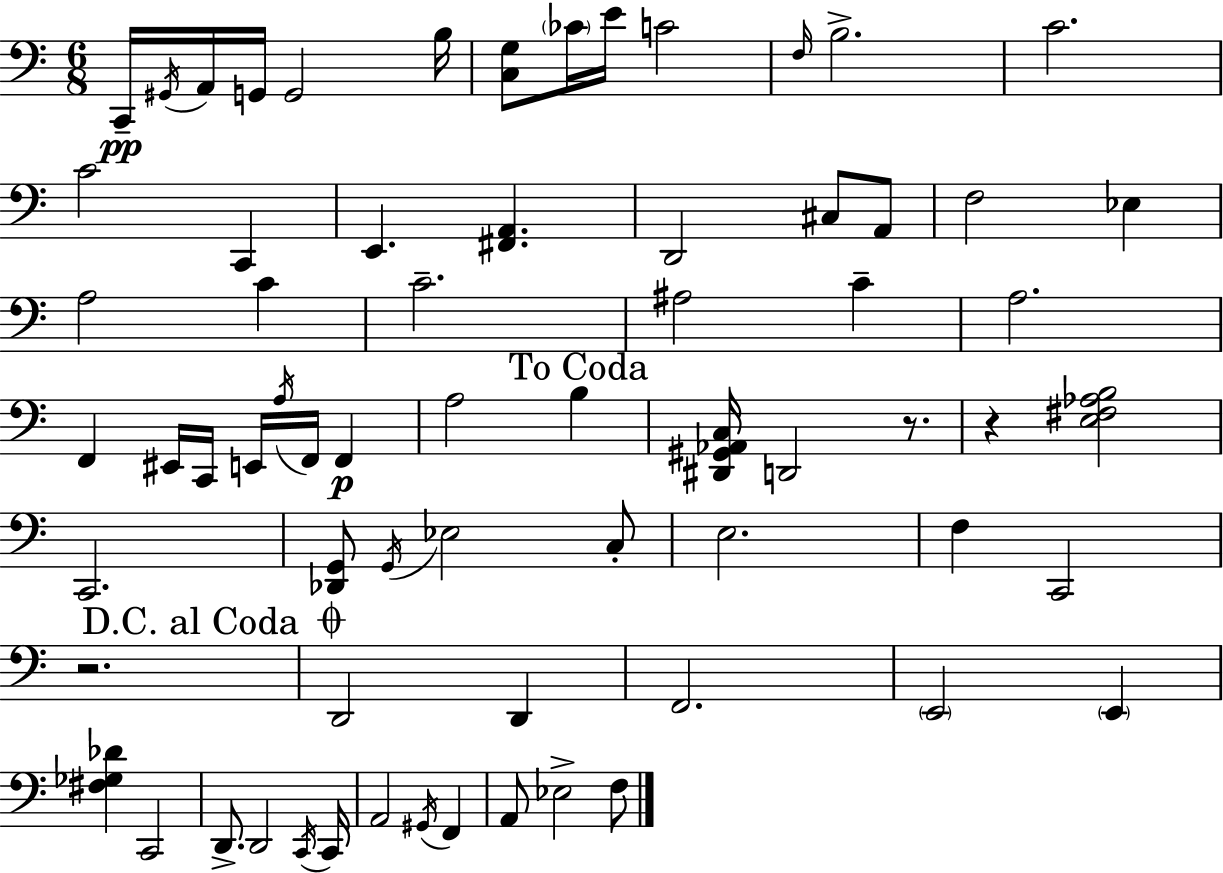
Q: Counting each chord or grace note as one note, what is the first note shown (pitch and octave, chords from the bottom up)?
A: C2